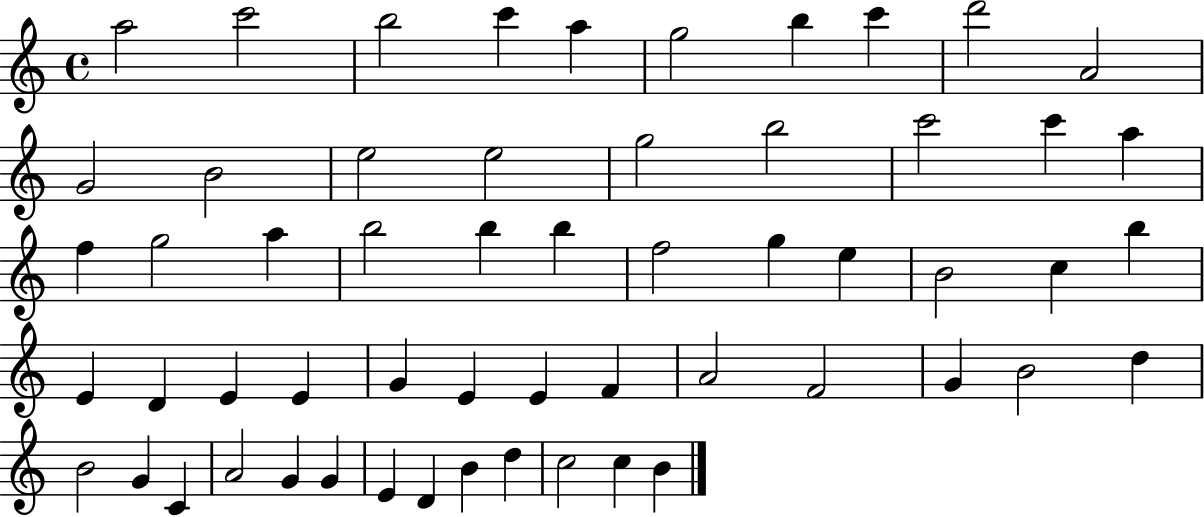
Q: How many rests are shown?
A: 0